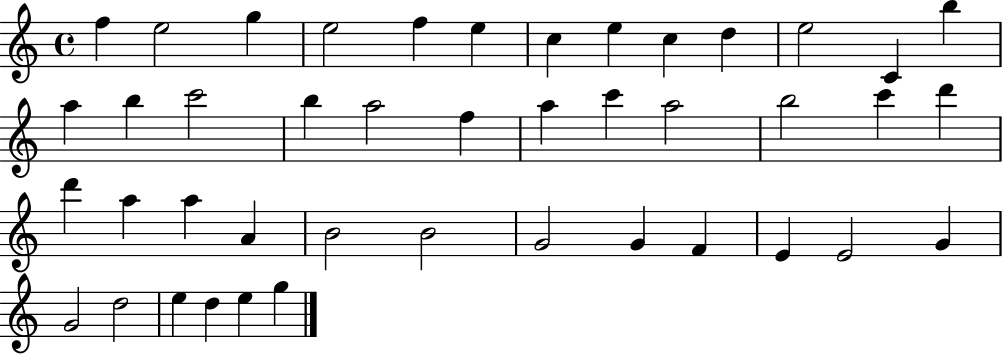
{
  \clef treble
  \time 4/4
  \defaultTimeSignature
  \key c \major
  f''4 e''2 g''4 | e''2 f''4 e''4 | c''4 e''4 c''4 d''4 | e''2 c'4 b''4 | \break a''4 b''4 c'''2 | b''4 a''2 f''4 | a''4 c'''4 a''2 | b''2 c'''4 d'''4 | \break d'''4 a''4 a''4 a'4 | b'2 b'2 | g'2 g'4 f'4 | e'4 e'2 g'4 | \break g'2 d''2 | e''4 d''4 e''4 g''4 | \bar "|."
}